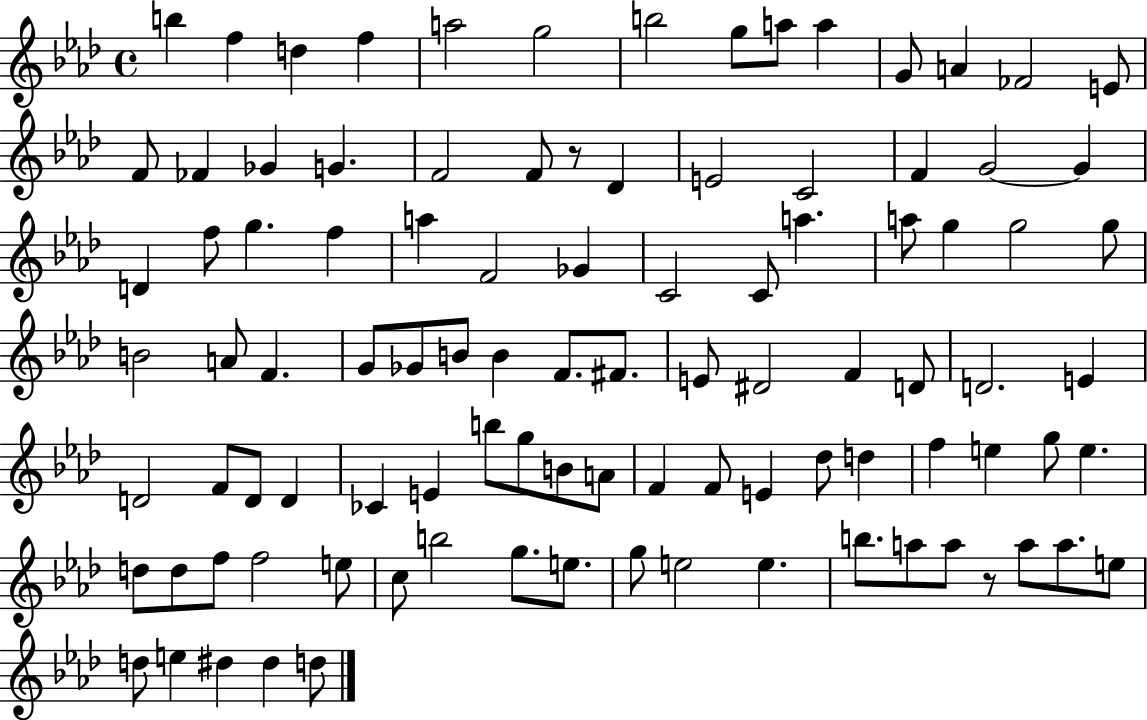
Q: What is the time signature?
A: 4/4